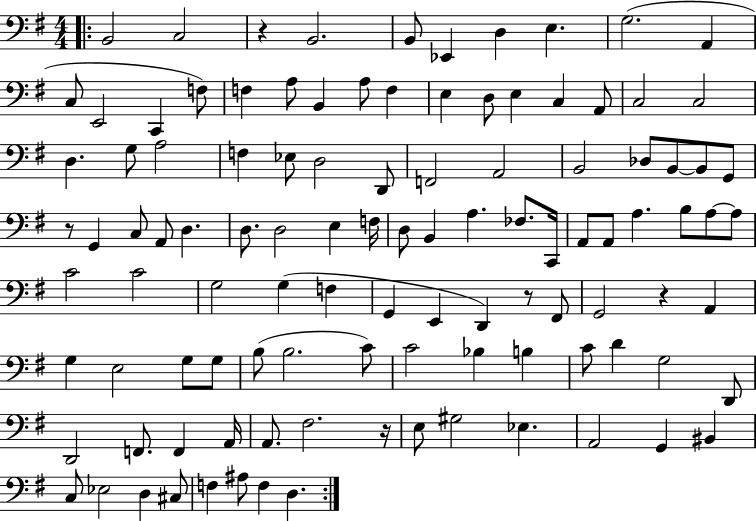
{
  \clef bass
  \numericTimeSignature
  \time 4/4
  \key g \major
  \repeat volta 2 { \bar ".|:" b,2 c2 | r4 b,2. | b,8 ees,4 d4 e4. | g2.( a,4 | \break c8 e,2 c,4 f8) | f4 a8 b,4 a8 f4 | e4 d8 e4 c4 a,8 | c2 c2 | \break d4. g8 a2 | f4 ees8 d2 d,8 | f,2 a,2 | b,2 des8 b,8~ b,8 g,8 | \break r8 g,4 c8 a,8 d4. | d8. d2 e4 f16 | d8 b,4 a4. fes8. c,16 | a,8 a,8 a4. b8 a8~ a8 | \break c'2 c'2 | g2 g4( f4 | g,4 e,4 d,4) r8 fis,8 | g,2 r4 a,4 | \break g4 e2 g8 g8 | b8( b2. c'8) | c'2 bes4 b4 | c'8 d'4 g2 d,8 | \break d,2 f,8. f,4 a,16 | a,8. fis2. r16 | e8 gis2 ees4. | a,2 g,4 bis,4 | \break c8 ees2 d4 cis8 | f4 ais8 f4 d4. | }
}